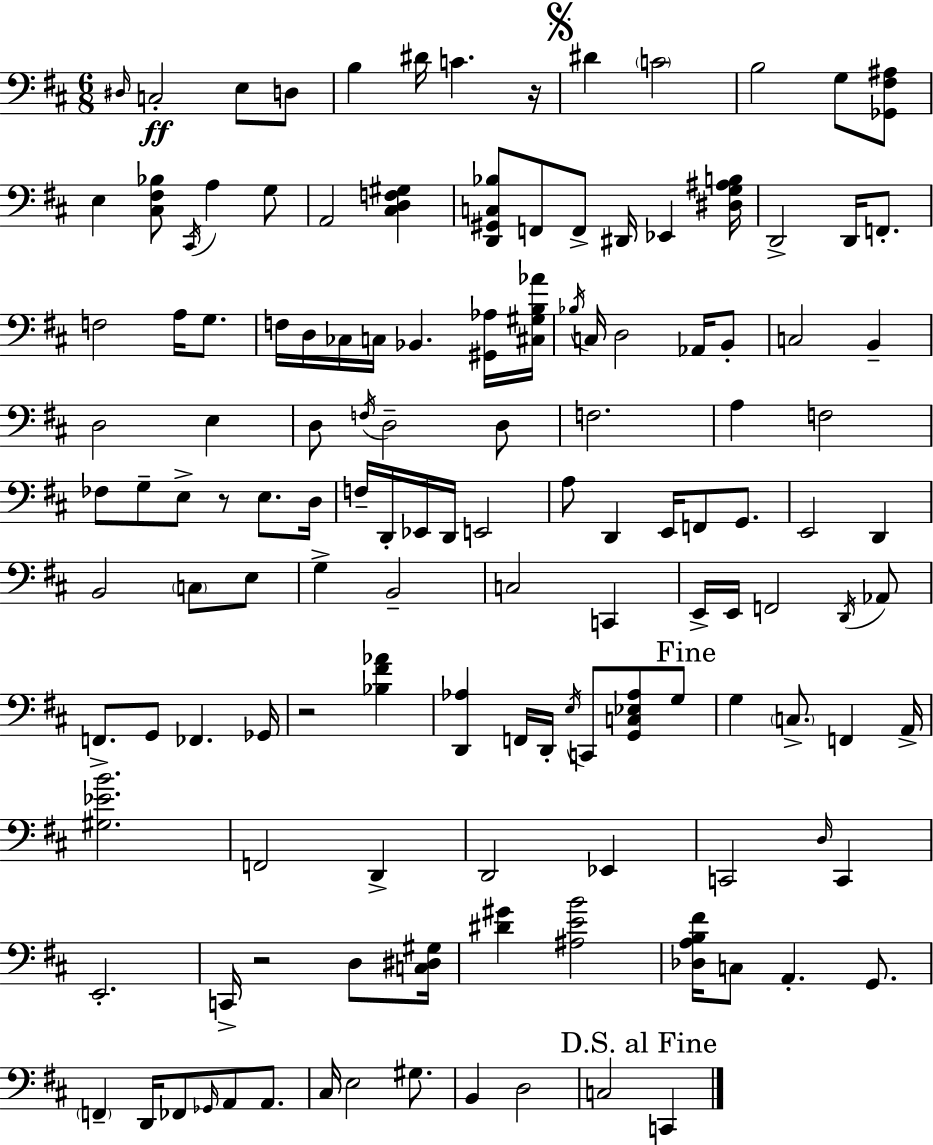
{
  \clef bass
  \numericTimeSignature
  \time 6/8
  \key d \major
  \grace { dis16 }\ff c2-. e8 d8 | b4 dis'16 c'4. r16 | \mark \markup { \musicglyph "scripts.segno" } dis'4 \parenthesize c'2 | b2 g8 <ges, fis ais>8 | \break e4 <cis fis bes>8 \acciaccatura { cis,16 } a4 g8 | a,2 <cis d f gis>4 | <d, gis, c bes>8 f,8 f,8-> dis,16 ees,4 <dis g ais b>16 | d,2-> d,16 f,8.-. | \break f2 a16 g8. | f16 d16 ces16 c16 bes,4. <gis, aes>16 <cis gis b aes'>16 | \acciaccatura { bes16 } c16 d2 aes,16 b,8-. | c2 b,4-- | \break d2 e4 | d8 \acciaccatura { f16 } d2-- d8 | f2. | a4 f2 | \break fes8 g8-- e8-> r8 e8. d16 | f16-- d,16-. ees,16 d,16 e,2 | a8 d,4 e,16 f,8 g,8. | e,2 d,4 | \break b,2 \parenthesize c8 e8 | g4-> b,2-- | c2 c,4 | e,16-> e,16 f,2 \acciaccatura { d,16 } aes,8 | \break f,8.-> g,8 fes,4. ges,16 | r2 <bes fis' aes'>4 | <d, aes>4 f,16 d,16-. \acciaccatura { e16 } c,8 <g, c ees aes>8 g8 | \once \override Score.RehearsalMark.break-visibility = #begin-of-line-invisible \once \override Score.RehearsalMark.self-alignment-X = #RIGHT \mark "Fine" g4 \parenthesize c8.-> f,4 a,16-> | \break <gis ees' b'>2. | f,2 d,4-> | d,2 ees,4 | c,2 \grace { d16 } c,4 | \break e,2.-. | c,16-> r2 d8 <c dis gis>16 | <dis' gis'>4 <ais e' b'>2 | <des a b fis'>16 c8 a,4.-. g,8. | \break \parenthesize f,4-- d,16 fes,8 \grace { ges,16 } a,8 a,8. | cis16 e2 gis8. | b,4 d2 | c2 c,4 | \break \once \override Score.RehearsalMark.break-visibility = #begin-of-line-invisible \once \override Score.RehearsalMark.self-alignment-X = #RIGHT \mark "D.S. al Fine" \bar "|."
}